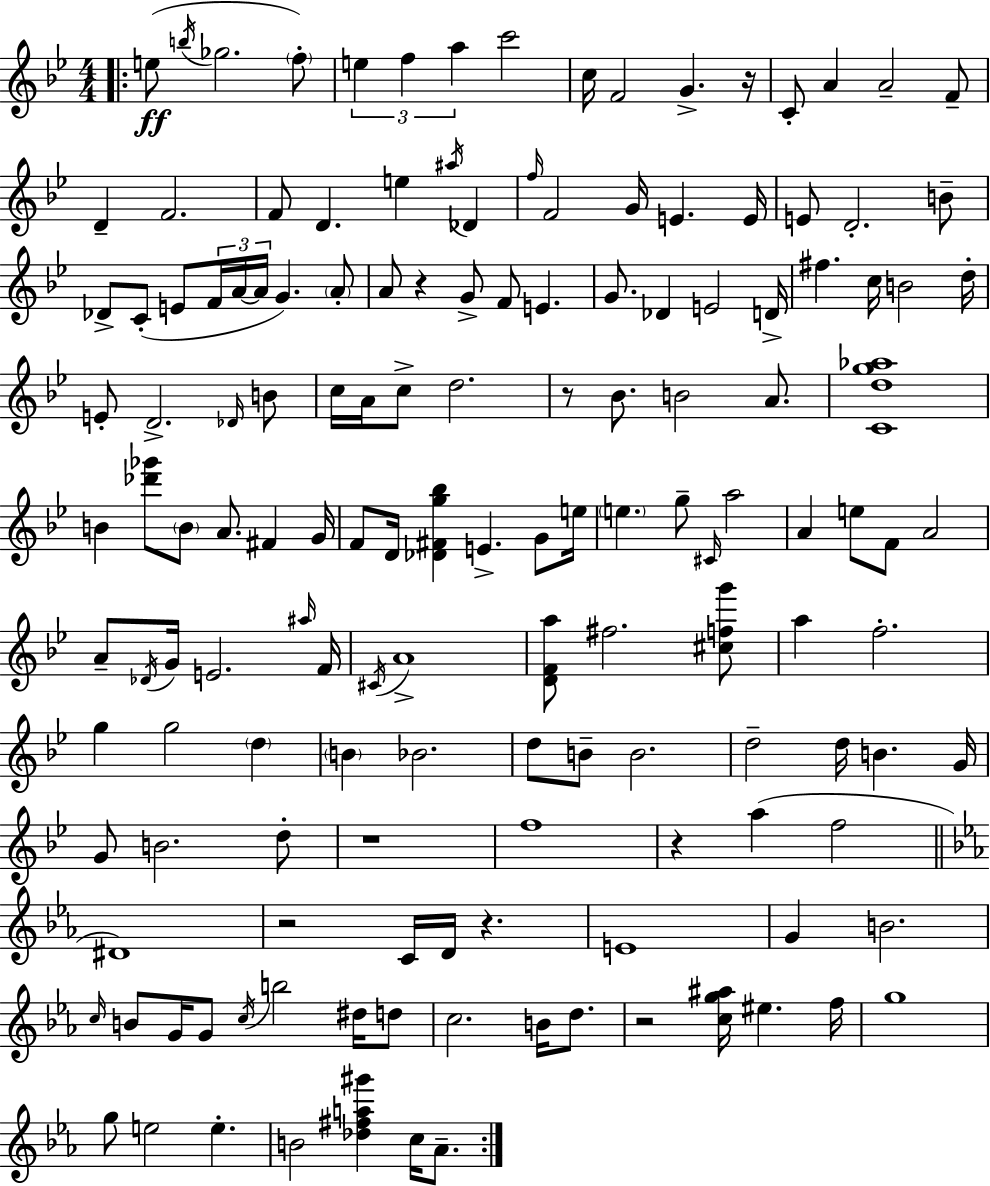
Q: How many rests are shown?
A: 8